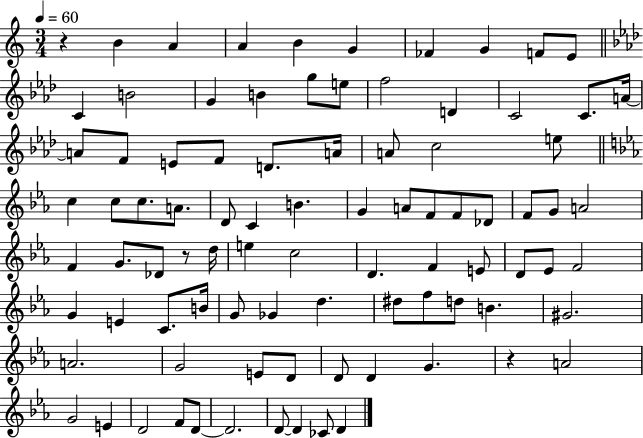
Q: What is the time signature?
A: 3/4